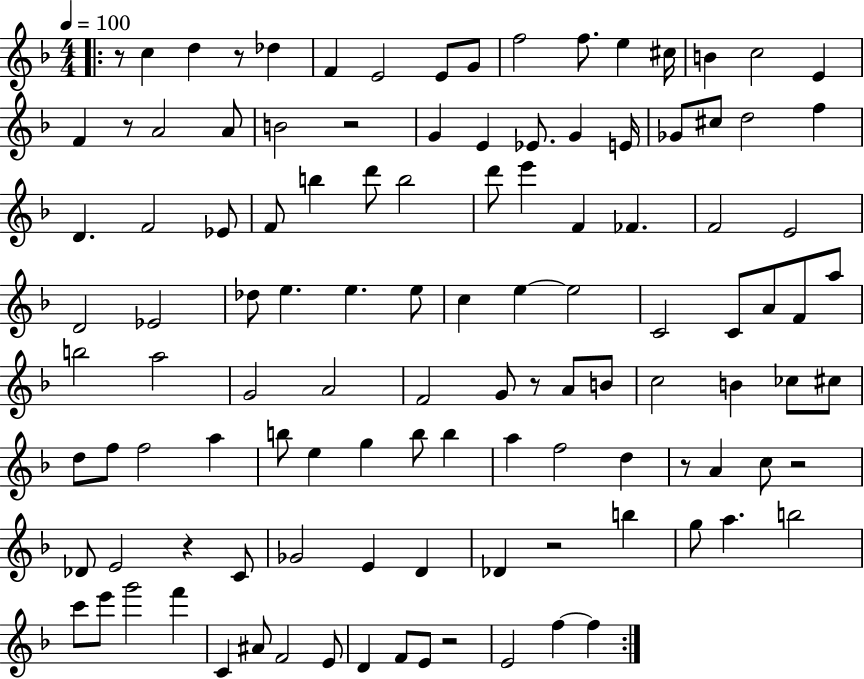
{
  \clef treble
  \numericTimeSignature
  \time 4/4
  \key f \major
  \tempo 4 = 100
  \repeat volta 2 { \bar ".|:" r8 c''4 d''4 r8 des''4 | f'4 e'2 e'8 g'8 | f''2 f''8. e''4 cis''16 | b'4 c''2 e'4 | \break f'4 r8 a'2 a'8 | b'2 r2 | g'4 e'4 ees'8. g'4 e'16 | ges'8 cis''8 d''2 f''4 | \break d'4. f'2 ees'8 | f'8 b''4 d'''8 b''2 | d'''8 e'''4 f'4 fes'4. | f'2 e'2 | \break d'2 ees'2 | des''8 e''4. e''4. e''8 | c''4 e''4~ e''2 | c'2 c'8 a'8 f'8 a''8 | \break b''2 a''2 | g'2 a'2 | f'2 g'8 r8 a'8 b'8 | c''2 b'4 ces''8 cis''8 | \break d''8 f''8 f''2 a''4 | b''8 e''4 g''4 b''8 b''4 | a''4 f''2 d''4 | r8 a'4 c''8 r2 | \break des'8 e'2 r4 c'8 | ges'2 e'4 d'4 | des'4 r2 b''4 | g''8 a''4. b''2 | \break c'''8 e'''8 g'''2 f'''4 | c'4 ais'8 f'2 e'8 | d'4 f'8 e'8 r2 | e'2 f''4~ f''4 | \break }
}